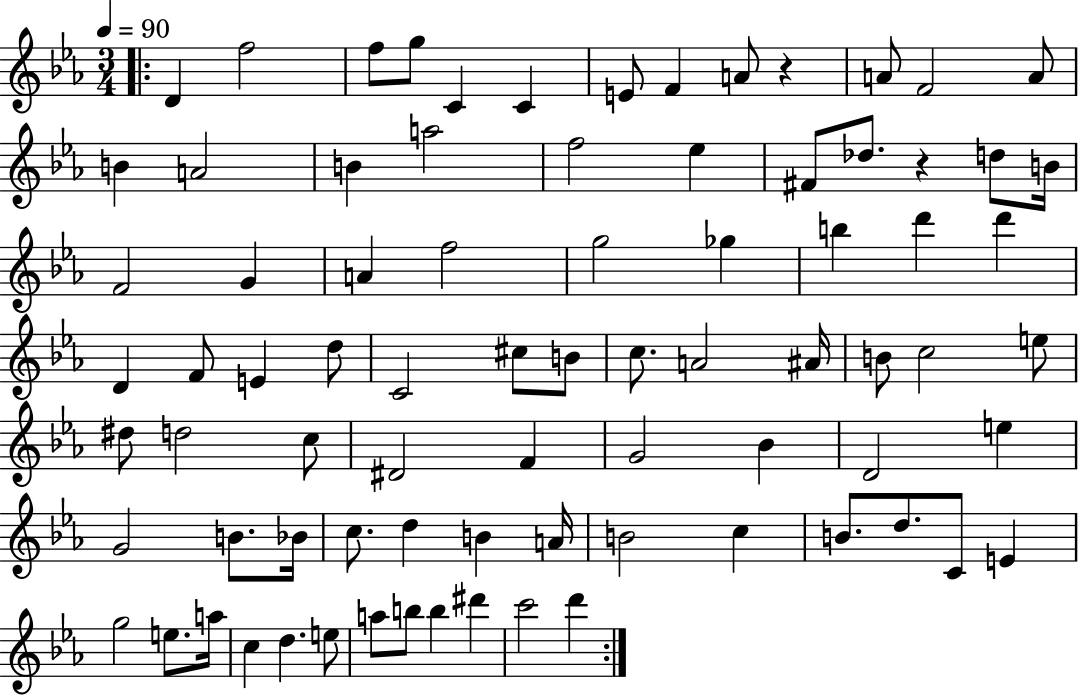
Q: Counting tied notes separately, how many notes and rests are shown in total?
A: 80